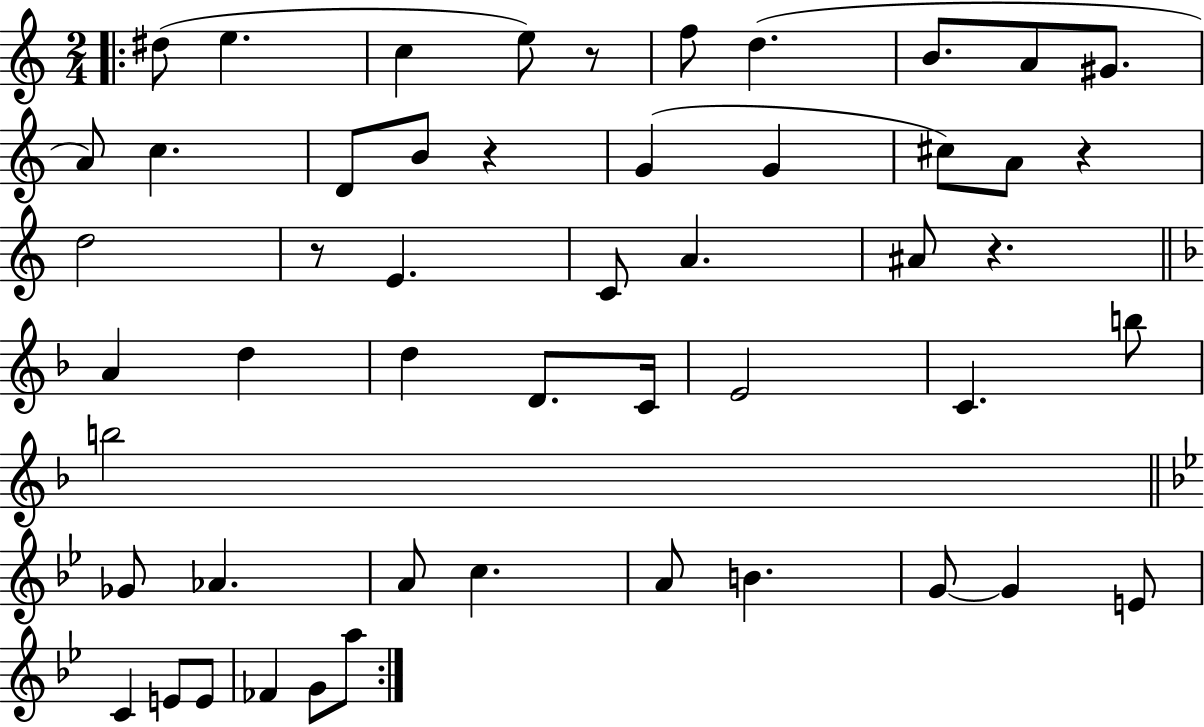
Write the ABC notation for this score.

X:1
T:
M:2/4
L:1/8
K:C
|: (^d e3 | c2 e) z | f (d3 | B3/2 A ^G3/2 |
A) c3 | D B z2 | (G2 G2 | ^c) A z2 |
d4 | z E3 | C A3 | ^A z3 ||
K:F
A2 d2 | d2 D3/2 C/2 | E4 | C3 =b |
=b4 ||
K:Bb
_G _A3 | A c3 | A =B3 | G- G2 =E |
C2 =E =E | _F2 G a :|